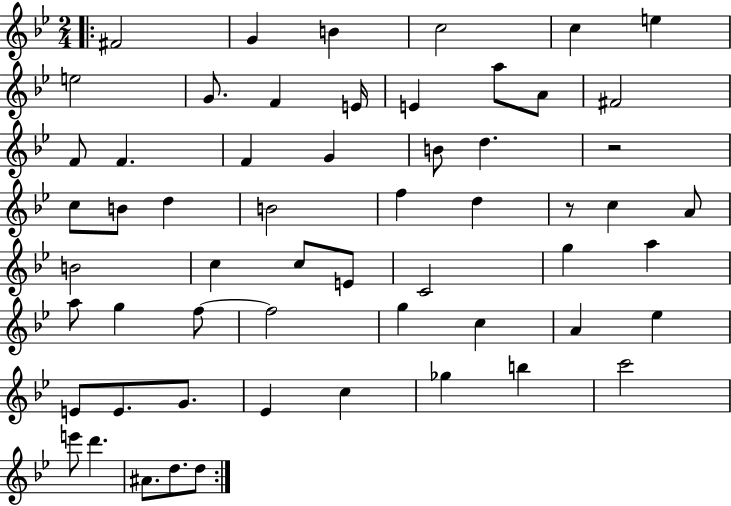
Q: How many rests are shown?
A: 2